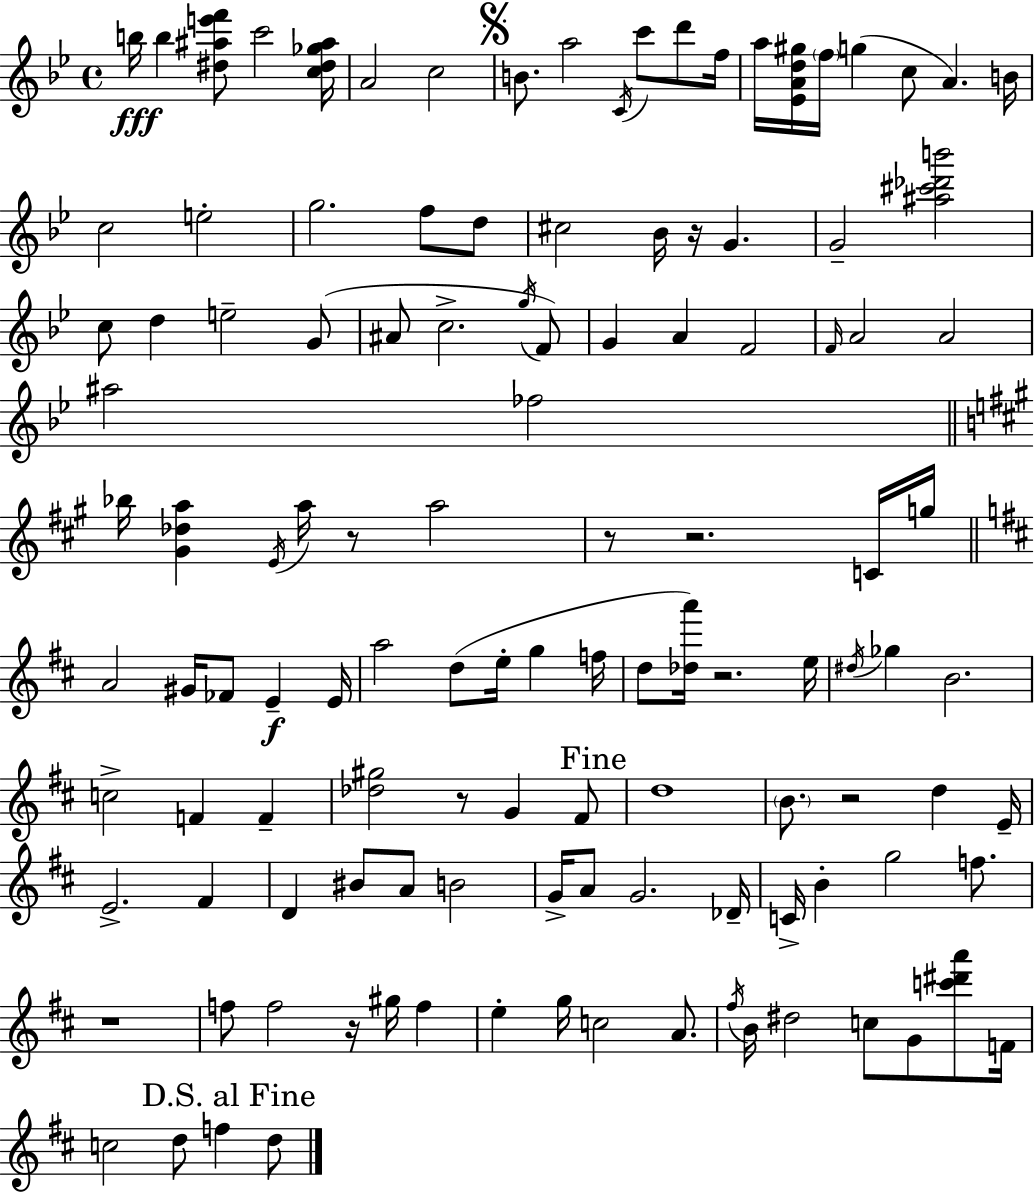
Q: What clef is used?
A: treble